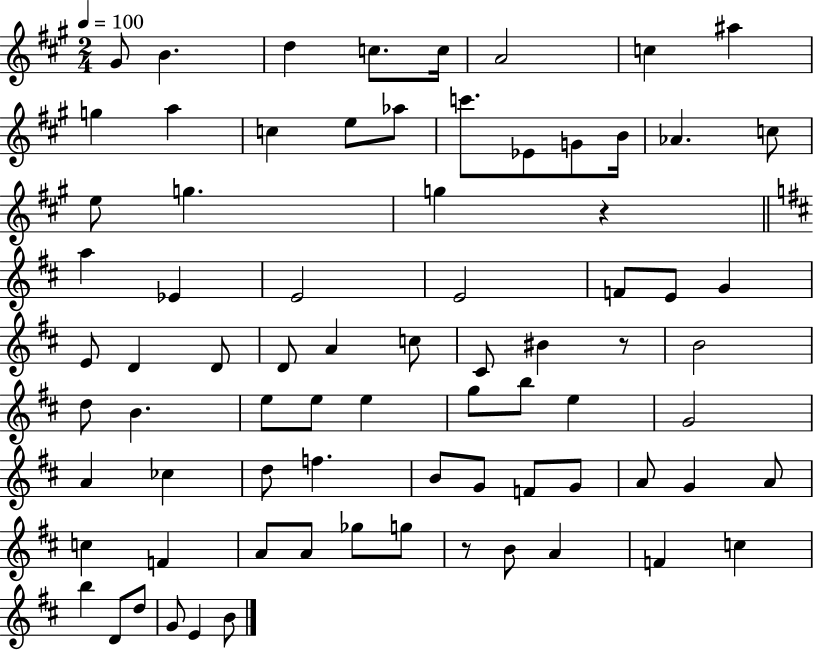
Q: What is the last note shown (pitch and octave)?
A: B4